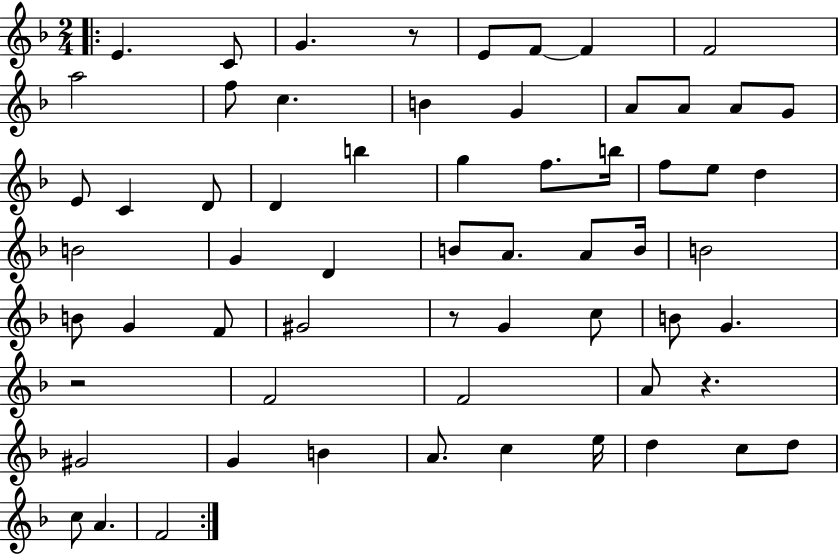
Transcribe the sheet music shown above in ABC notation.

X:1
T:
M:2/4
L:1/8
K:F
|: E3 C | G3 z | E F- F2 | F4 |
a4 | f c3 | =B2 G2 | A A A G |
E C2 D | D2 =b2 | g2 f3/2 =b/2 | f e d2 |
=B4 | G2 D2 | =B A3/2 A =B/2 | =B4 |
=B G2 F | ^G4 | z G2 c | =B G3 |
z4 | F4 | F4 | A z3 |
^G4 | G2 =B2 | A3/2 c2 e/2 | d2 c d |
c A3 | F4 :|